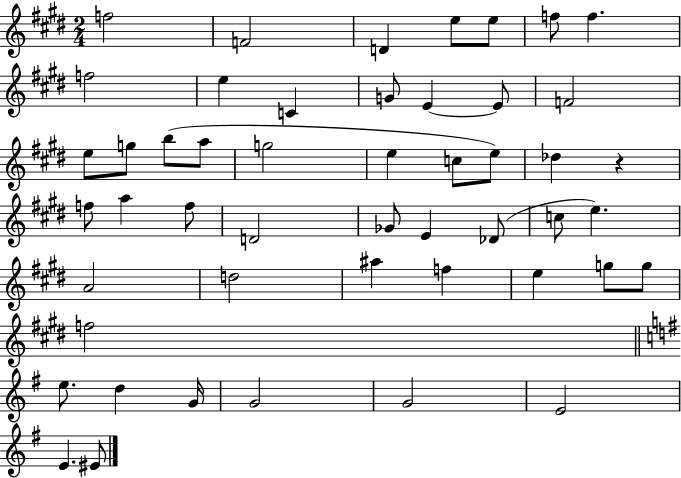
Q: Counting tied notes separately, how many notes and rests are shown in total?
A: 49